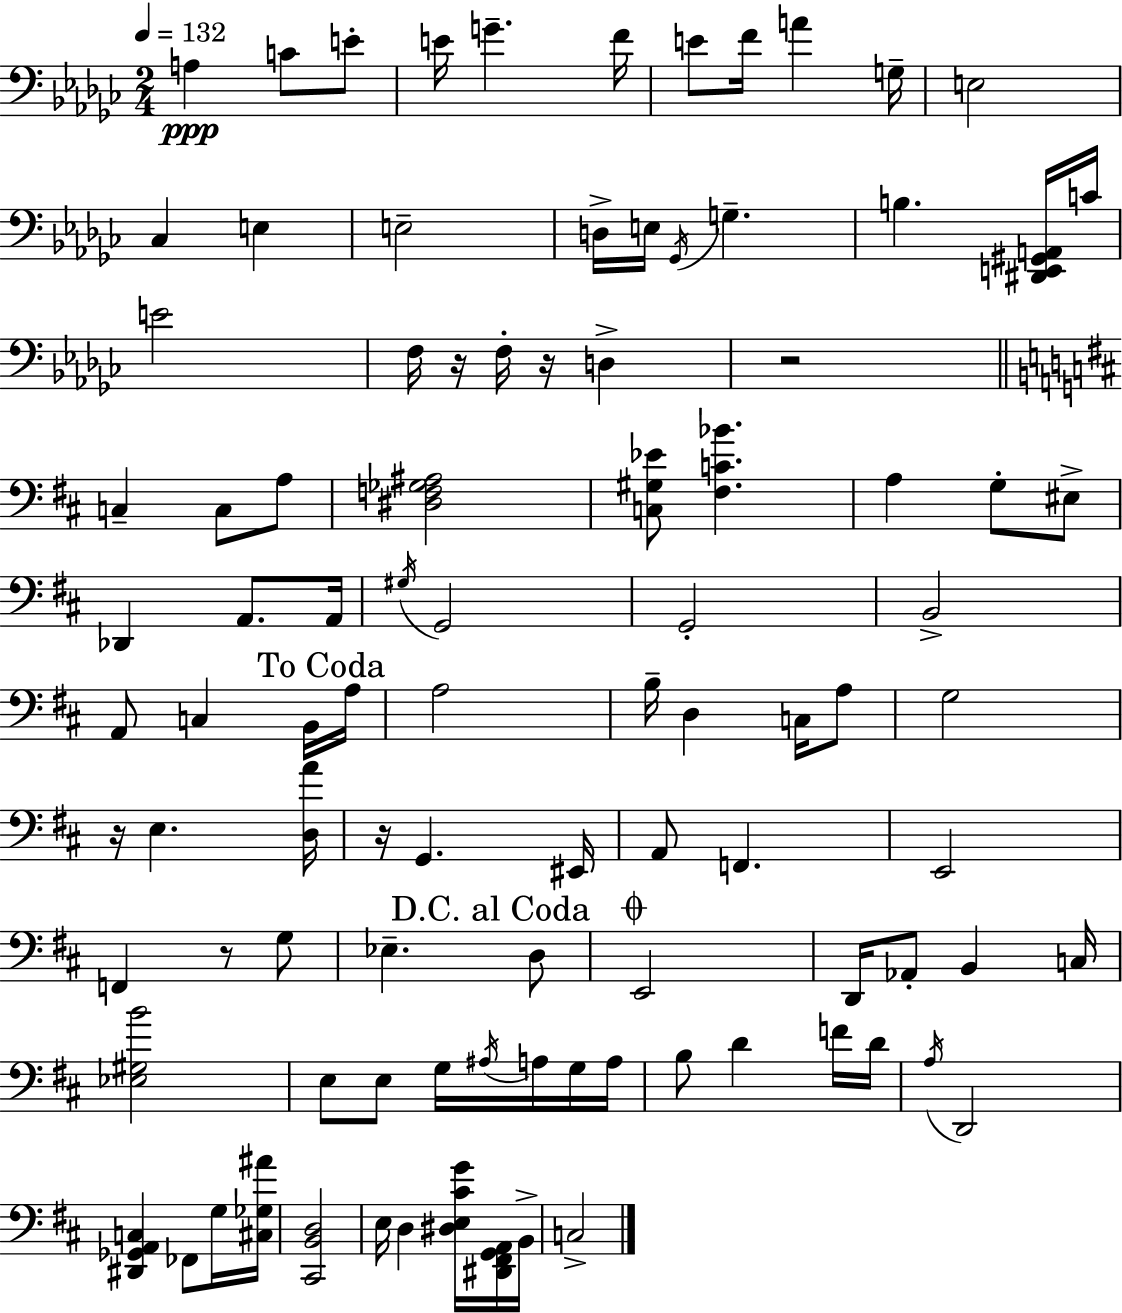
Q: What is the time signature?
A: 2/4